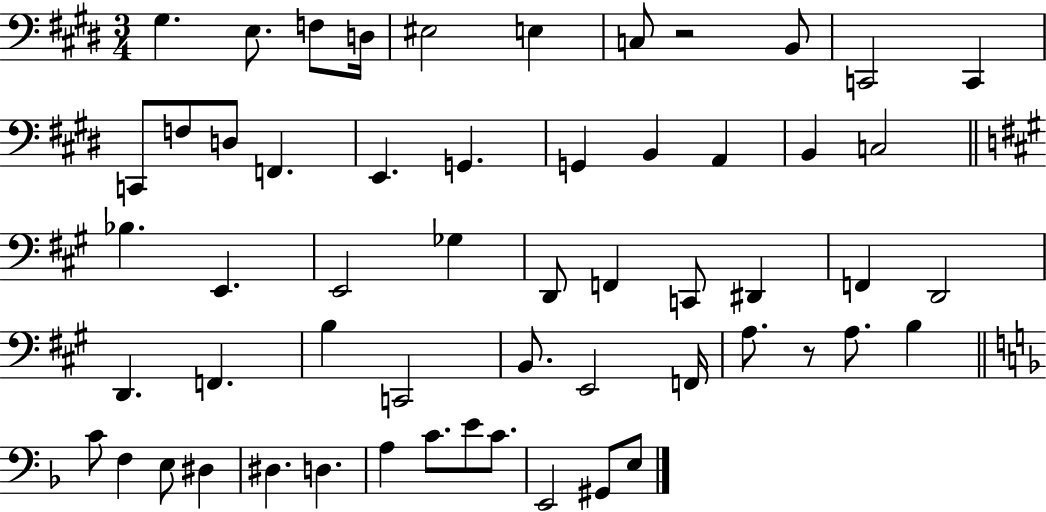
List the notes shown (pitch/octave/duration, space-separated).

G#3/q. E3/e. F3/e D3/s E#3/h E3/q C3/e R/h B2/e C2/h C2/q C2/e F3/e D3/e F2/q. E2/q. G2/q. G2/q B2/q A2/q B2/q C3/h Bb3/q. E2/q. E2/h Gb3/q D2/e F2/q C2/e D#2/q F2/q D2/h D2/q. F2/q. B3/q C2/h B2/e. E2/h F2/s A3/e. R/e A3/e. B3/q C4/e F3/q E3/e D#3/q D#3/q. D3/q. A3/q C4/e. E4/e C4/e. E2/h G#2/e E3/e